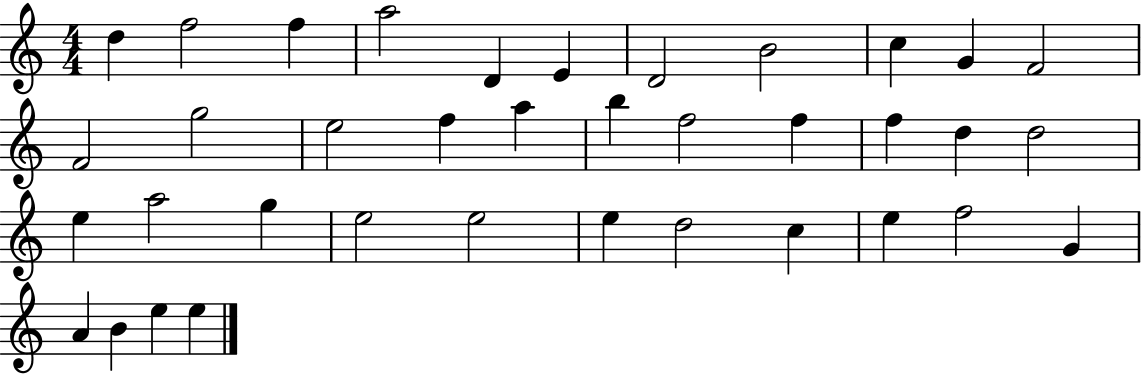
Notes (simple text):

D5/q F5/h F5/q A5/h D4/q E4/q D4/h B4/h C5/q G4/q F4/h F4/h G5/h E5/h F5/q A5/q B5/q F5/h F5/q F5/q D5/q D5/h E5/q A5/h G5/q E5/h E5/h E5/q D5/h C5/q E5/q F5/h G4/q A4/q B4/q E5/q E5/q